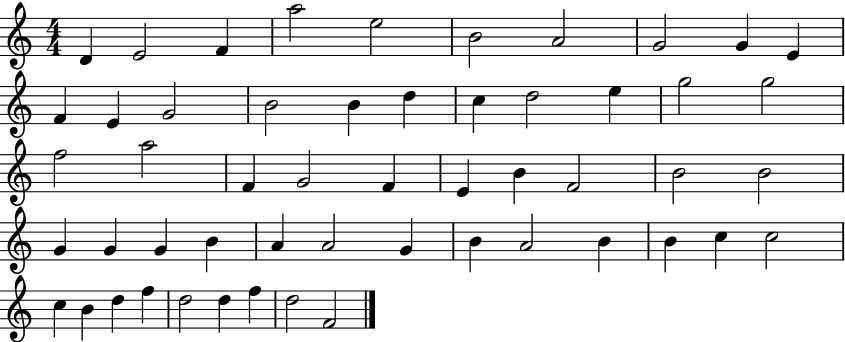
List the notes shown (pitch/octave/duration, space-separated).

D4/q E4/h F4/q A5/h E5/h B4/h A4/h G4/h G4/q E4/q F4/q E4/q G4/h B4/h B4/q D5/q C5/q D5/h E5/q G5/h G5/h F5/h A5/h F4/q G4/h F4/q E4/q B4/q F4/h B4/h B4/h G4/q G4/q G4/q B4/q A4/q A4/h G4/q B4/q A4/h B4/q B4/q C5/q C5/h C5/q B4/q D5/q F5/q D5/h D5/q F5/q D5/h F4/h